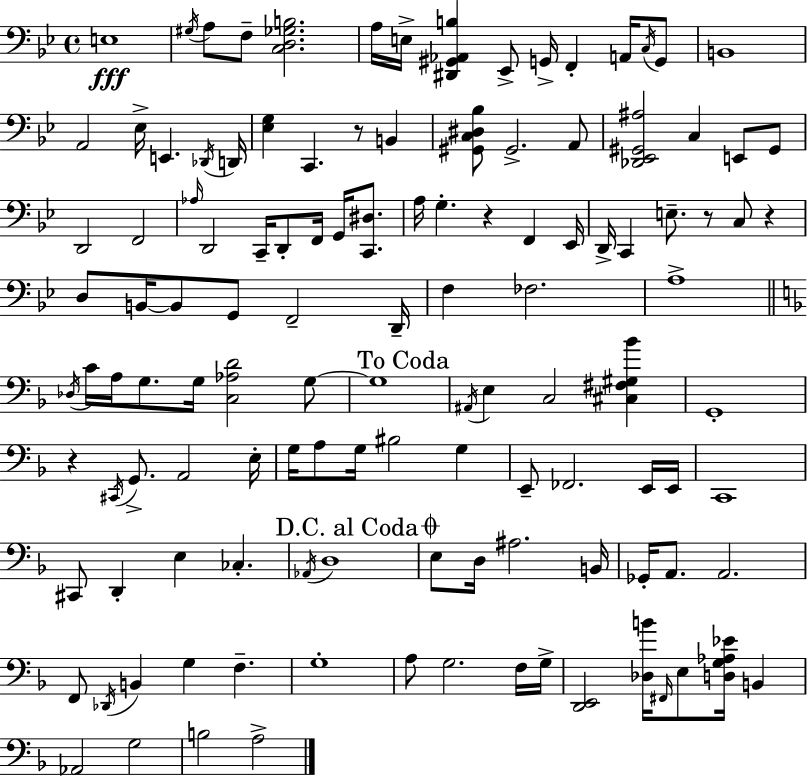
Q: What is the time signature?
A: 4/4